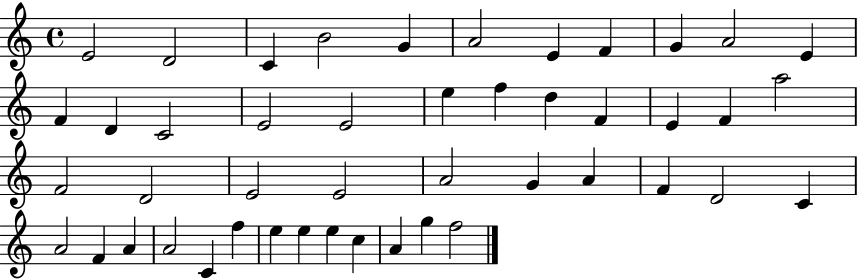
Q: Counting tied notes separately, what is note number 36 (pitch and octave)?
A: A4